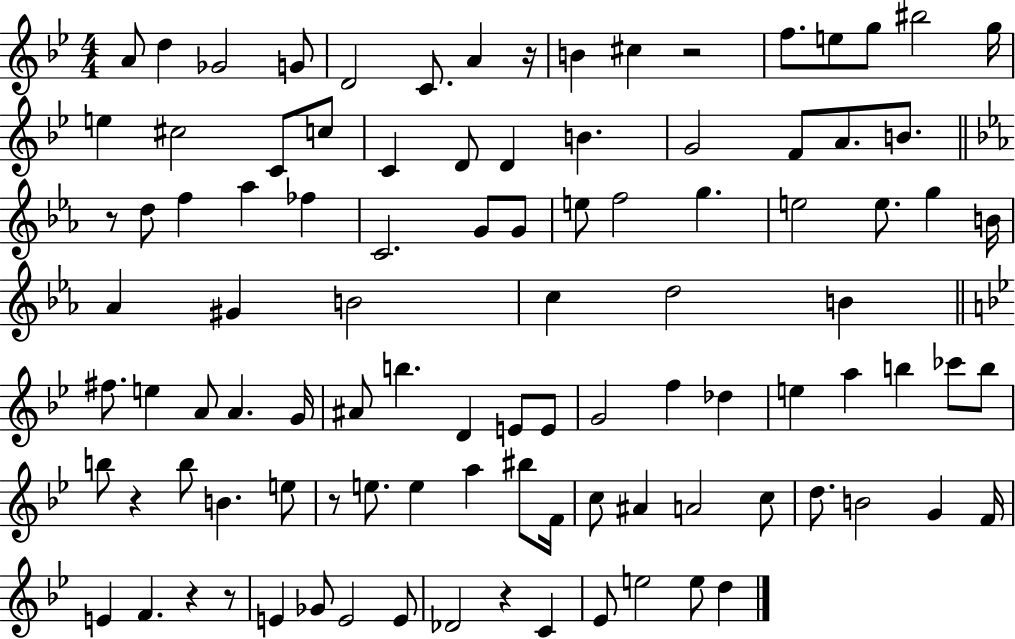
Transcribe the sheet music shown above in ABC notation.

X:1
T:
M:4/4
L:1/8
K:Bb
A d2 _G4 =G | D4 C3/2 A2 z/2 | =B2 ^c2 z4 | f3/2 =e g ^b4 g/2 |
=e2 ^c4 =C =c | C2 D D2 =B3 | G4 F A3/2 =B3/2 ||
K:Cm
z d f2 a2 _f2 | C6 G G | =e f4 g3 | =e4 =e3/2 g2 =B/2 |
A2 ^G2 =B4 | c2 d4 =B2 ||
K:Bb
^f3/2 =e2 A A3 G/2 | ^A =b3 D2 =E =E | G4 f2 _d2 | =e2 a2 =b2 _c' =b |
=b z2 =b =B3 =e | z =e3/2 =e2 a2 ^b F/2 | c ^A2 =A4 c | d3/2 =B4 G2 F/2 |
=E2 F3 z2 z | =E2 _G =E4 =E | _D4 z2 C2 | E =e4 =e d2 |]